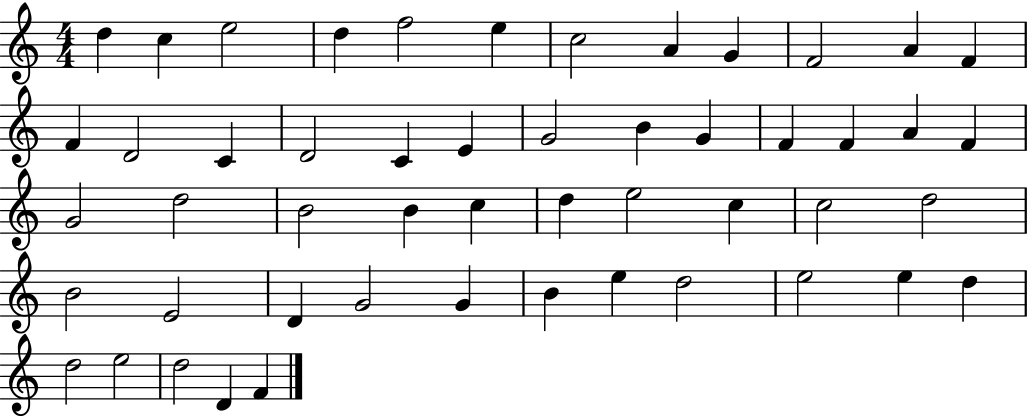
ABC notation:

X:1
T:
M:4/4
L:1/8
K:C
d2 c2 e4 | d2 f4 e2 | c4 A2 G2 | F4 A2 F2 |
F2 D4 C2 | D4 C2 E2 | G4 B2 G2 | F2 F2 A2 F2 |
G4 d4 | B4 B2 c2 | d2 e4 c2 | c4 d4 |
B4 E4 | D2 G4 G2 | B2 e2 d4 | e4 e2 d2 |
d4 e4 | d4 D2 F2 |]